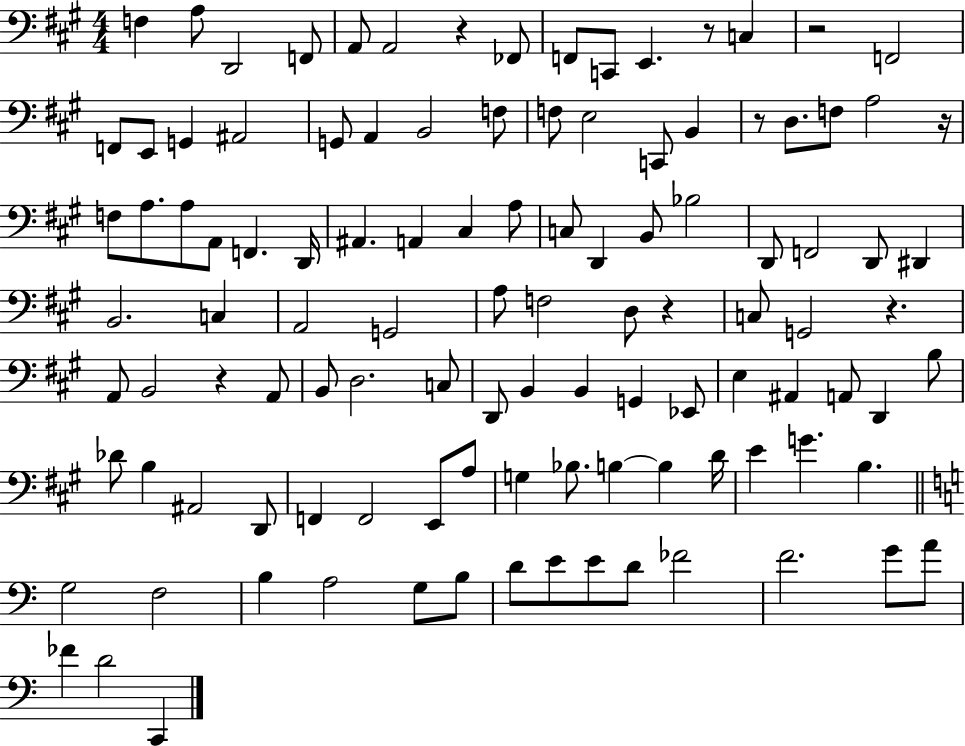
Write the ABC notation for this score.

X:1
T:
M:4/4
L:1/8
K:A clef=bass
=F,2 A, D,,4 =F,, | A,, A,,4 z2 _F,, | =F,, =C,, E,,3 z =C,2 | z4 =F,,4 |
=F,, E,, =G,,2 ^A,,4 | =G,, A,,2 B,,4 =F, | =F, E,4 =C,, B,,2 | z D,3/2 =F, A,4 z/2 |
=F, A,3/2 A, A,, =F,,3 D,,/2 | ^A,,3 =A,,2 C,2 =A, | =C, D,,2 B,, _B,4 | D,, =F,,4 D,, ^D,,2 |
B,,6 =C,2 | A,,4 =G,,4 | A, =F,4 D, z2 | =C, =G,,4 z3 |
A,, B,,4 z2 A,, | B,, D,6 =C, | D,, B,,2 B,,2 =G,,2 _E,, | E,2 ^A,,2 =A,, D,,2 B, |
_D B,2 ^A,,4 =D,, | =F,,2 =F,,4 E,, A, | =G,2 _B,3/2 =B,2- =B,2 D/2 | E2 =G3 B,3 ||
K:C clef=bass
G,4 F,4 | B,2 A,4 G, B, | D E E D _F4 | F6 G A |
_F2 D4 C,,2 |]